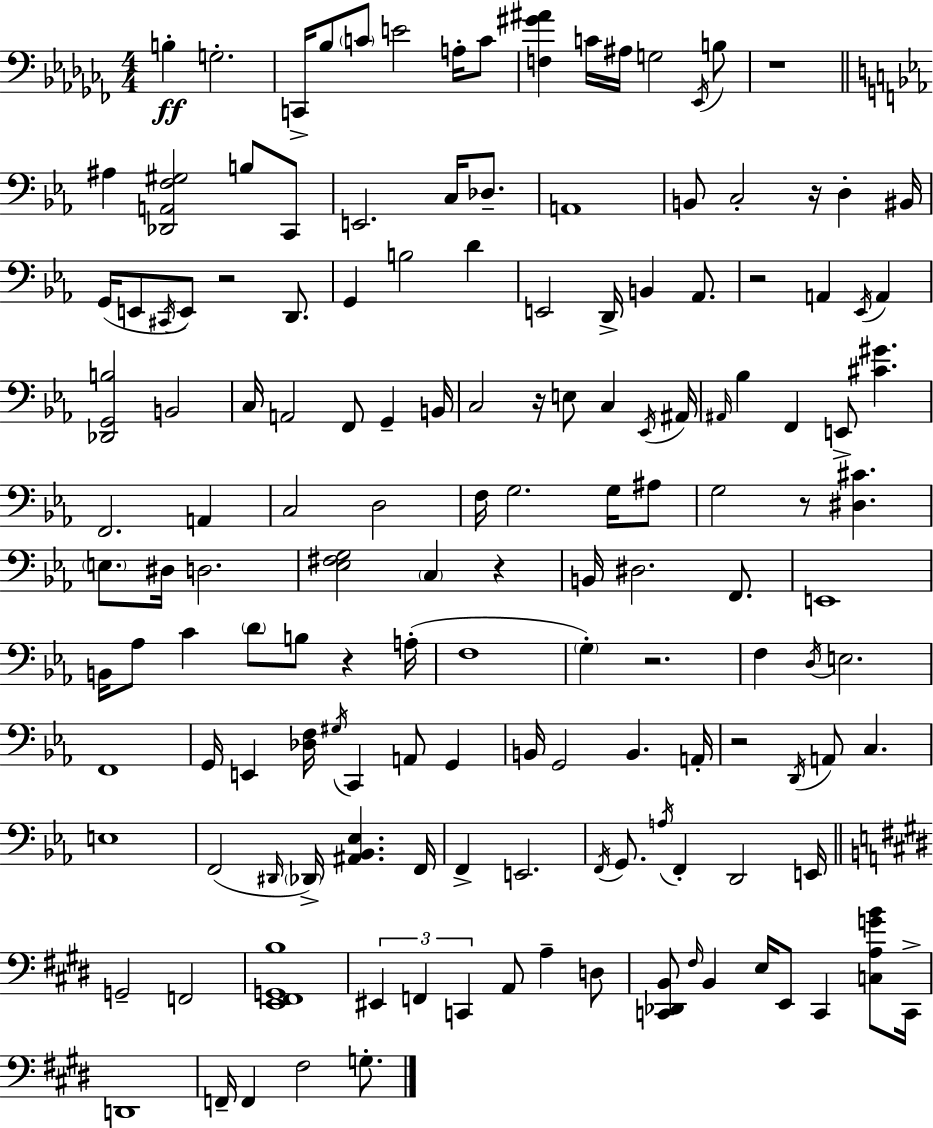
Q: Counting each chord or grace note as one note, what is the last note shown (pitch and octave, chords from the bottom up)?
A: G3